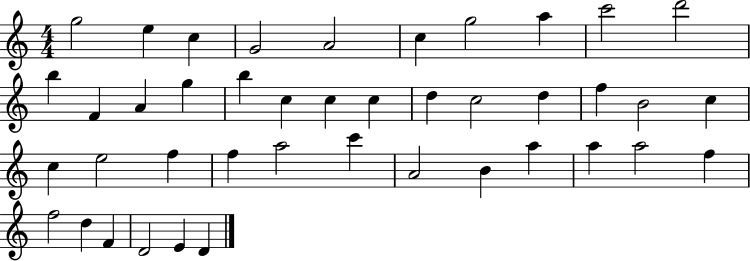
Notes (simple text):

G5/h E5/q C5/q G4/h A4/h C5/q G5/h A5/q C6/h D6/h B5/q F4/q A4/q G5/q B5/q C5/q C5/q C5/q D5/q C5/h D5/q F5/q B4/h C5/q C5/q E5/h F5/q F5/q A5/h C6/q A4/h B4/q A5/q A5/q A5/h F5/q F5/h D5/q F4/q D4/h E4/q D4/q